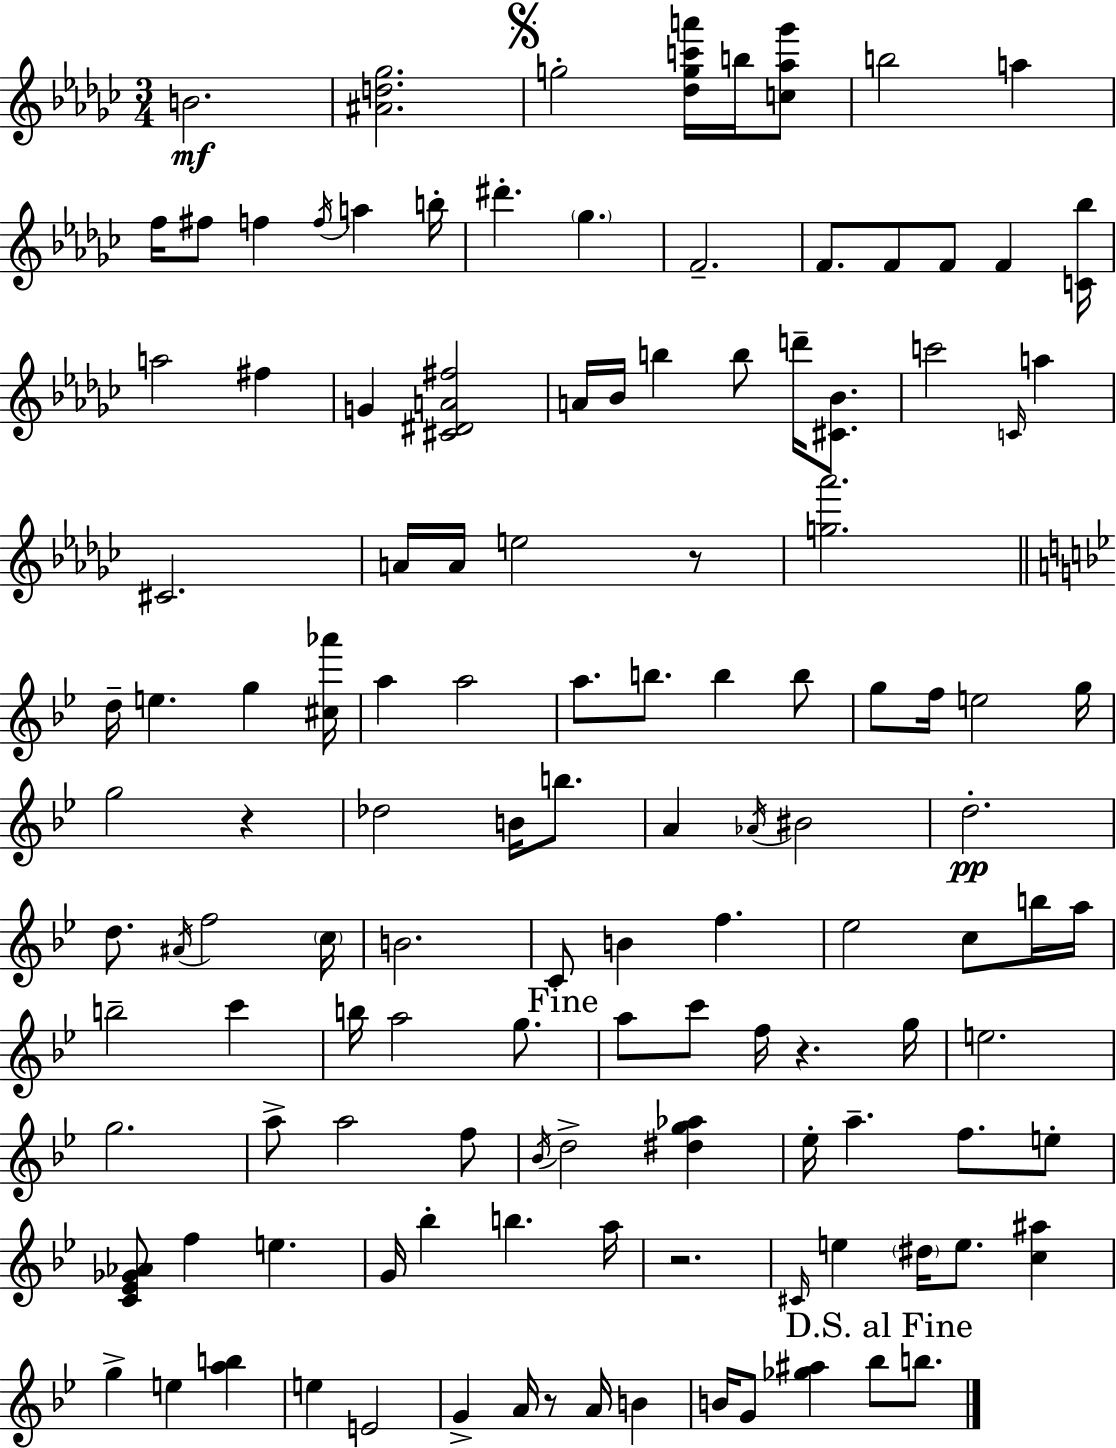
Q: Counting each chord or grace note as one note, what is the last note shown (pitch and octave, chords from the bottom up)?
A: B5